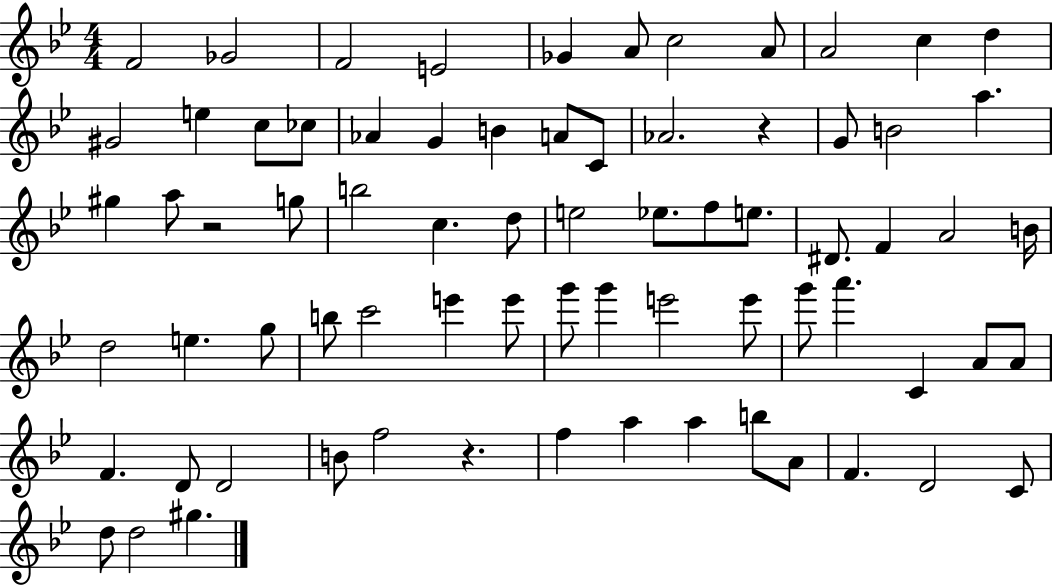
{
  \clef treble
  \numericTimeSignature
  \time 4/4
  \key bes \major
  f'2 ges'2 | f'2 e'2 | ges'4 a'8 c''2 a'8 | a'2 c''4 d''4 | \break gis'2 e''4 c''8 ces''8 | aes'4 g'4 b'4 a'8 c'8 | aes'2. r4 | g'8 b'2 a''4. | \break gis''4 a''8 r2 g''8 | b''2 c''4. d''8 | e''2 ees''8. f''8 e''8. | dis'8. f'4 a'2 b'16 | \break d''2 e''4. g''8 | b''8 c'''2 e'''4 e'''8 | g'''8 g'''4 e'''2 e'''8 | g'''8 a'''4. c'4 a'8 a'8 | \break f'4. d'8 d'2 | b'8 f''2 r4. | f''4 a''4 a''4 b''8 a'8 | f'4. d'2 c'8 | \break d''8 d''2 gis''4. | \bar "|."
}